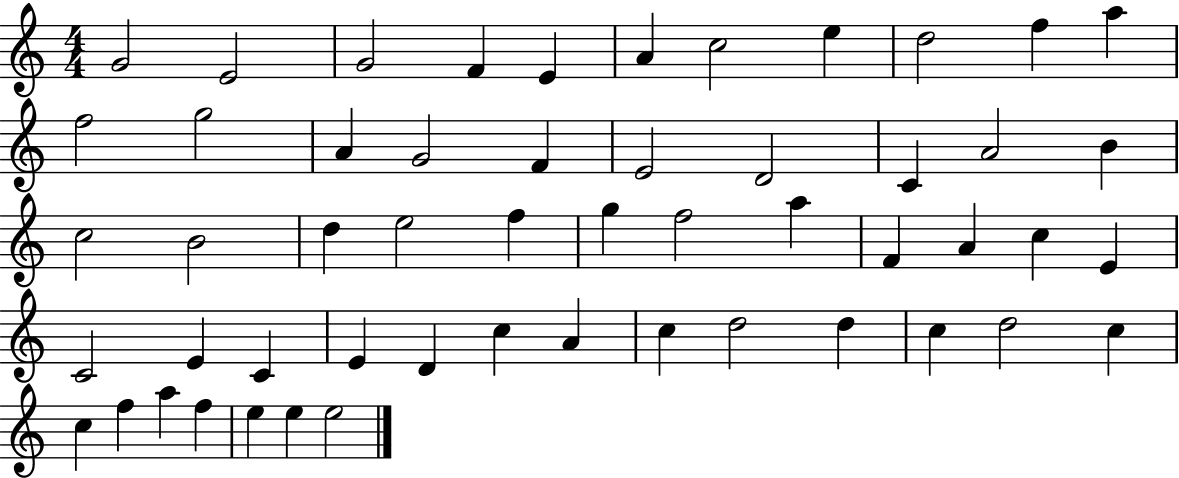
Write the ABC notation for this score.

X:1
T:
M:4/4
L:1/8
K:C
G4 E4 | G4 F2 E2 | A2 c4 e2 | d4 f2 a2 |
f4 g4 | A2 G4 F2 | E4 D4 | C2 A4 B2 |
c4 B4 | d2 e4 f2 | g2 f4 a2 | F2 A2 c2 E2 |
C4 E2 C2 | E2 D2 c2 A2 | c2 d4 d2 | c2 d4 c2 |
c2 f2 a2 f2 | e2 e2 e4 |]